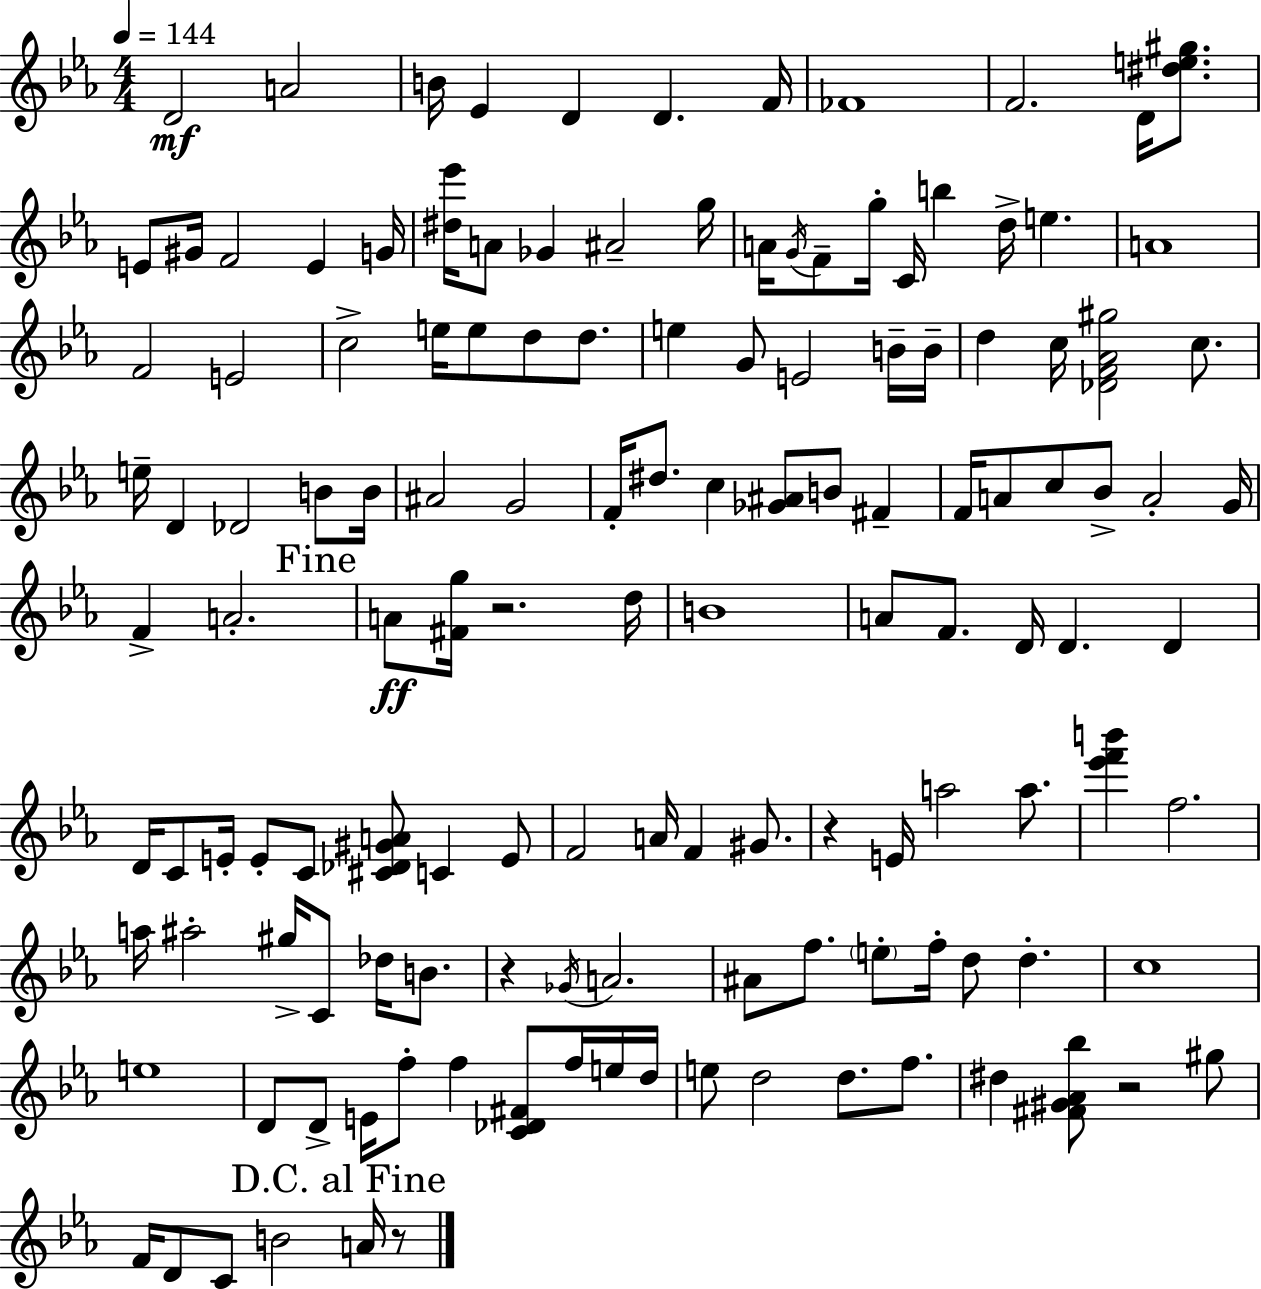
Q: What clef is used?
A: treble